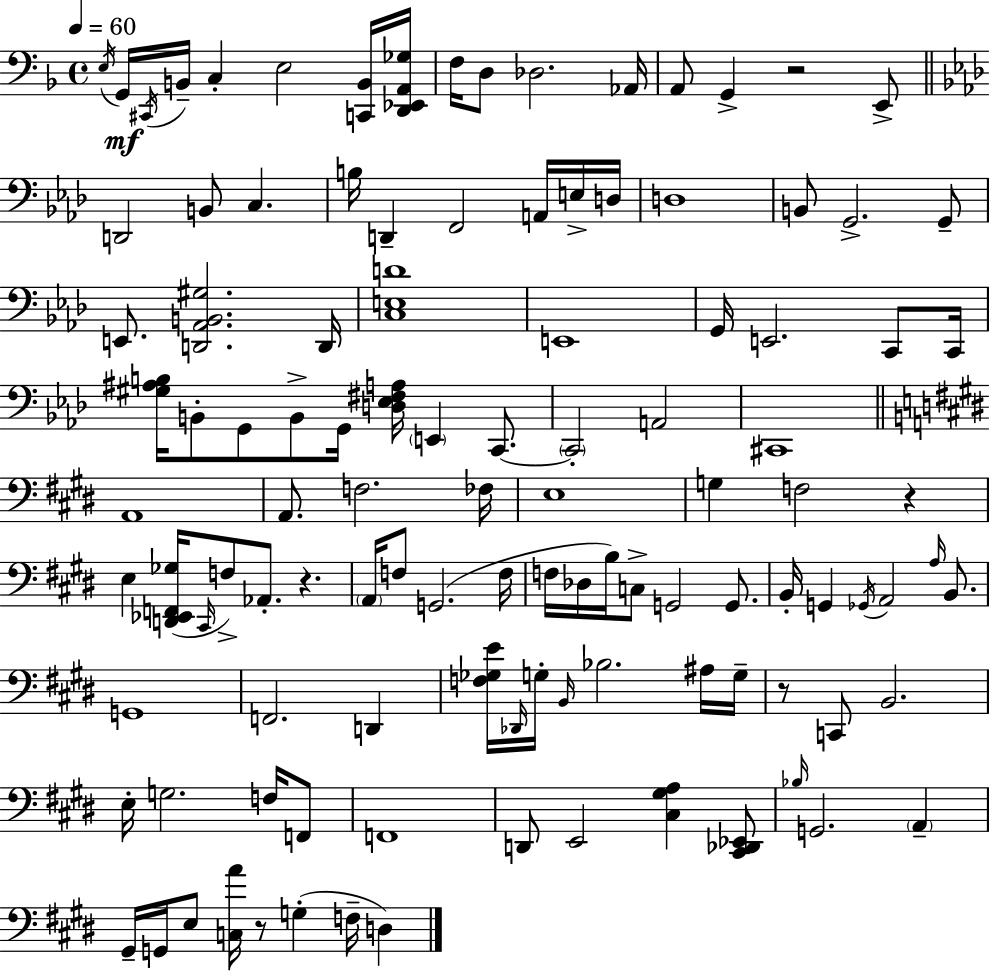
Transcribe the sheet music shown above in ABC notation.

X:1
T:
M:C
L:1/8
Q:1/4=60
K:Dm clef=bass
{/E,/2} !mf!G,,/2 {/^C,,/2} !tenuto!=B,,/2 .=C,2 E,4 [=C,,=B,,]/2 [D,,_E,,A,,_G,]/2 | F,/2 D, _D,6 _A,,/2 | A,, !accent!G,,2 z4 !accent!E,, ||
K:Ab clef=bass
=D,,4 =B,, C,3 | =B,/2 !tenuto!=D,,2 F,,4 =A,,/2 !accent!=E,/2 =D,/2 | =D,8 | =B,, !accent!G,,6 !tenuto!G,, |
=E,,3/2 [=D,,A,,=B,,^G,]6 =D,,/2 | [C,=E,=D]8 | =E,,8 | G,,/2 =E,,6 C,, C,,/2 |
[^G,^A,=B,]/2 .=B,, =G,, !accent!=B,, =G,,/2 [=D,E,^F,=A,]/2 =E,,2 C,,3/2- | .C,,4 =A,,4 | ^C,,8 ||
K:E clef=bass
A,,8 | A,,3/2 =F,6 _F,/2 | E,8 | =G,2 =F,4 z2 |
E,2 ([=D,,_E,,=F,,_G,]/2 {C,,/2} !accent!=F,) ._A,,3/2 z3 | A,,/2 =F, (=G,,6 =F,/2 | =F,/2 _D,/2 B,/2) !accent!=C, =G,,4 =G,,3/2 | .B,,/2 =G,,2 {/_G,,/2} A,,4 {A,/2} B,,3/2 |
=G,,8 | =F,,6 =D,,2 | [=F,_G,E]/2 {_D,,/2} .=G,/2 {B,,/2} _B,6 ^A,/2 !tenuto!=G,/2 | z =C,, B,,6 |
.E,/2 =G,6 =F,/2 =F,, | =F,,8 | =D,, E,,4 [C,G,A,]2 [C,,_D,,_E,,] | {_B,/2} =G,,6 !tenuto!A,,2 |
!tenuto!G,,/2 =G,,/2 E, [=C,A]/2 z (.=G,2 !tenuto!=F,/2 =D,2) |]